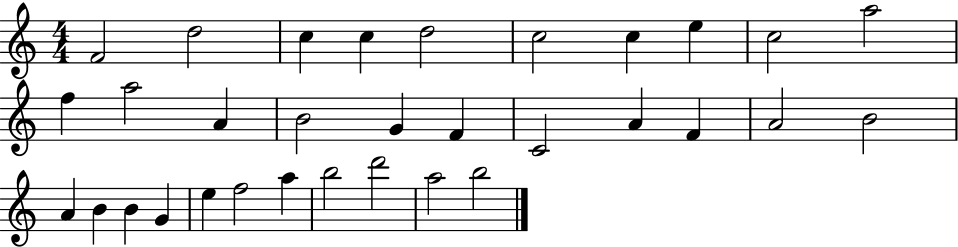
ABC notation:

X:1
T:
M:4/4
L:1/8
K:C
F4 d4 | c2 c2 d4 | c4 c2 e2 | c4 a4 |
f2 a4 A2 | B4 G2 F2 | C4 A2 F2 | A4 B4 |
A2 B2 B2 G2 | e2 f4 a2 | b4 d'4 | a4 b4 |]